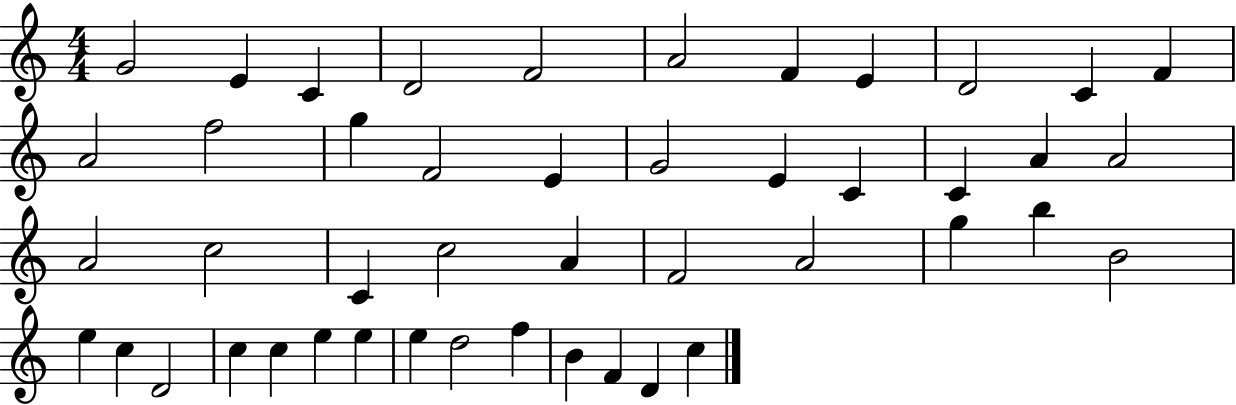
{
  \clef treble
  \numericTimeSignature
  \time 4/4
  \key c \major
  g'2 e'4 c'4 | d'2 f'2 | a'2 f'4 e'4 | d'2 c'4 f'4 | \break a'2 f''2 | g''4 f'2 e'4 | g'2 e'4 c'4 | c'4 a'4 a'2 | \break a'2 c''2 | c'4 c''2 a'4 | f'2 a'2 | g''4 b''4 b'2 | \break e''4 c''4 d'2 | c''4 c''4 e''4 e''4 | e''4 d''2 f''4 | b'4 f'4 d'4 c''4 | \break \bar "|."
}